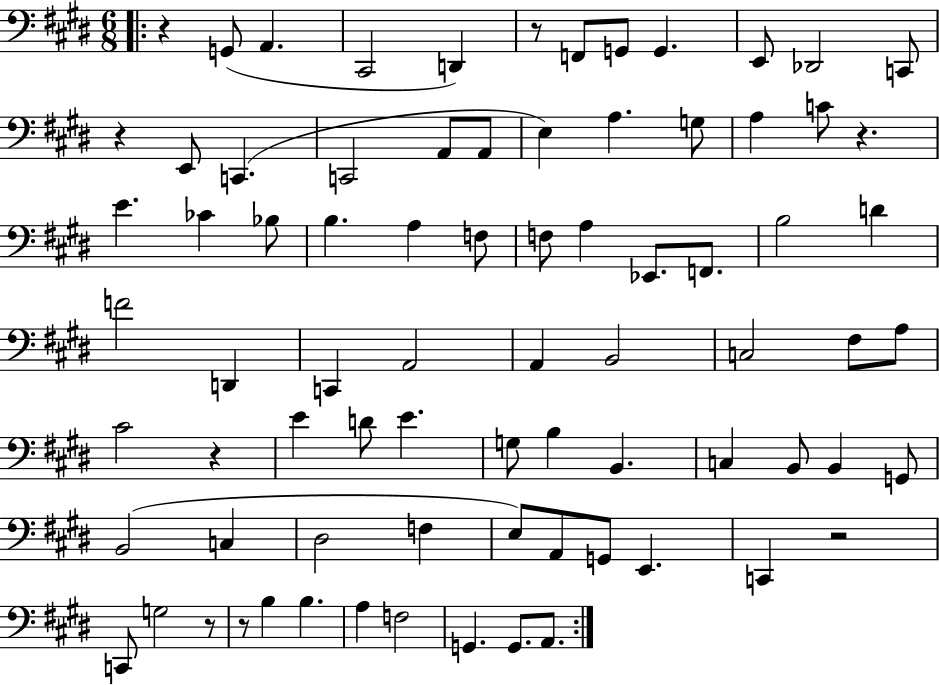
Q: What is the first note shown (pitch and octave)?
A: G2